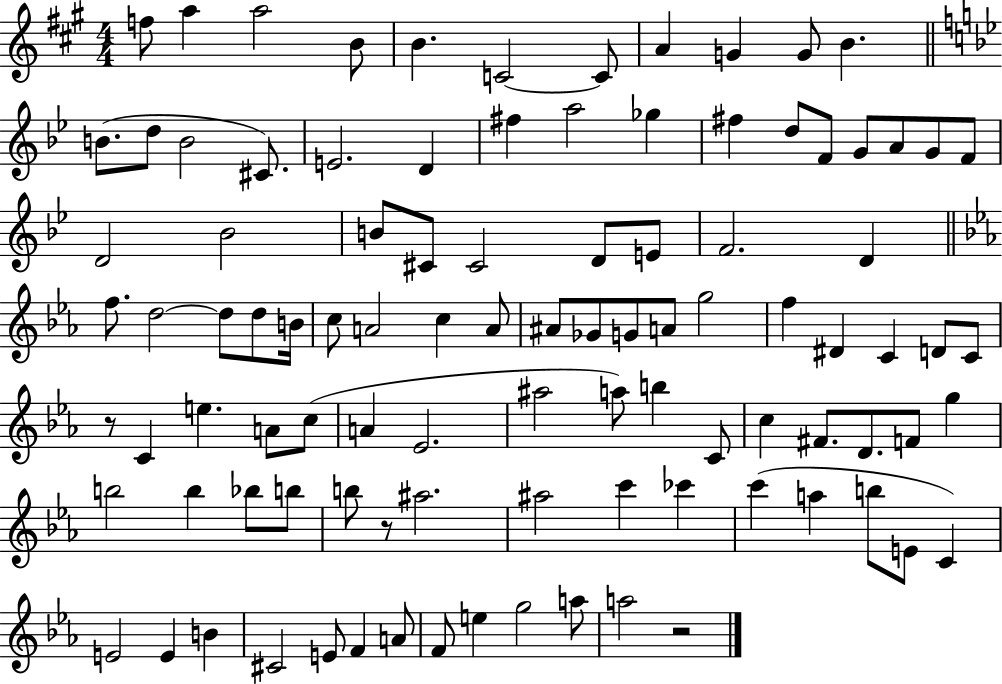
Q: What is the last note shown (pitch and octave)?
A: A5